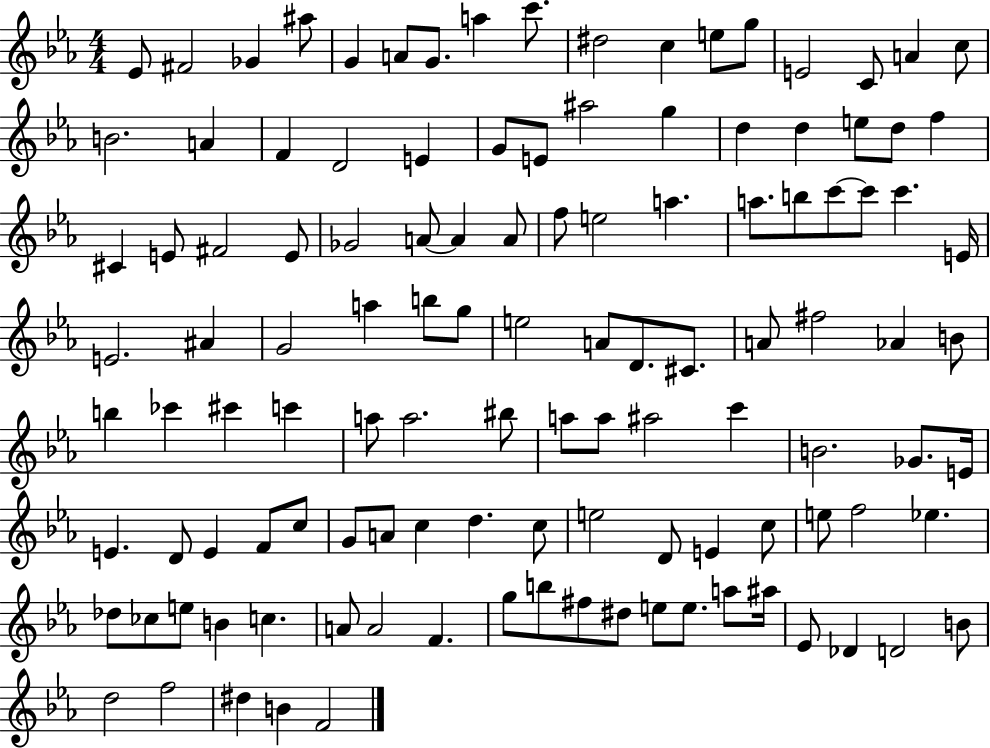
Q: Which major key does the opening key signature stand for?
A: Eb major